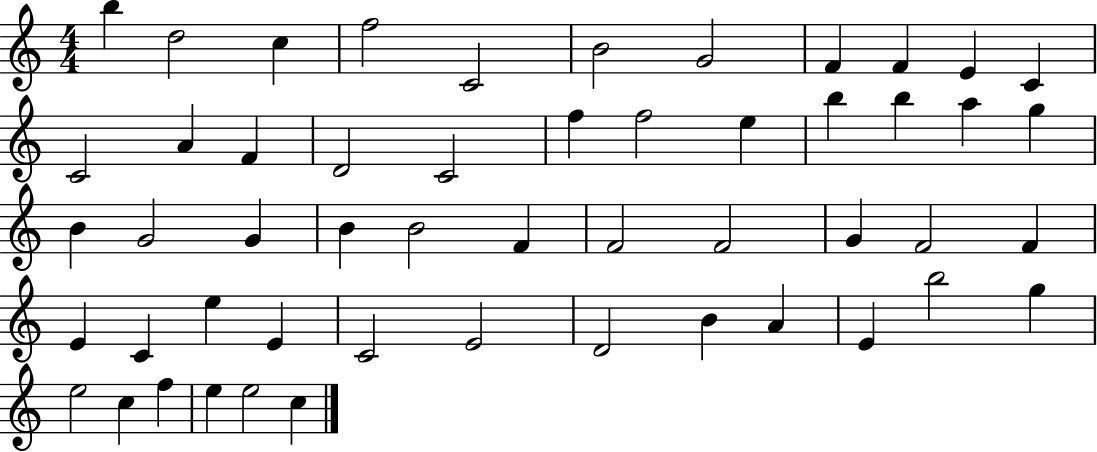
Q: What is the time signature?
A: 4/4